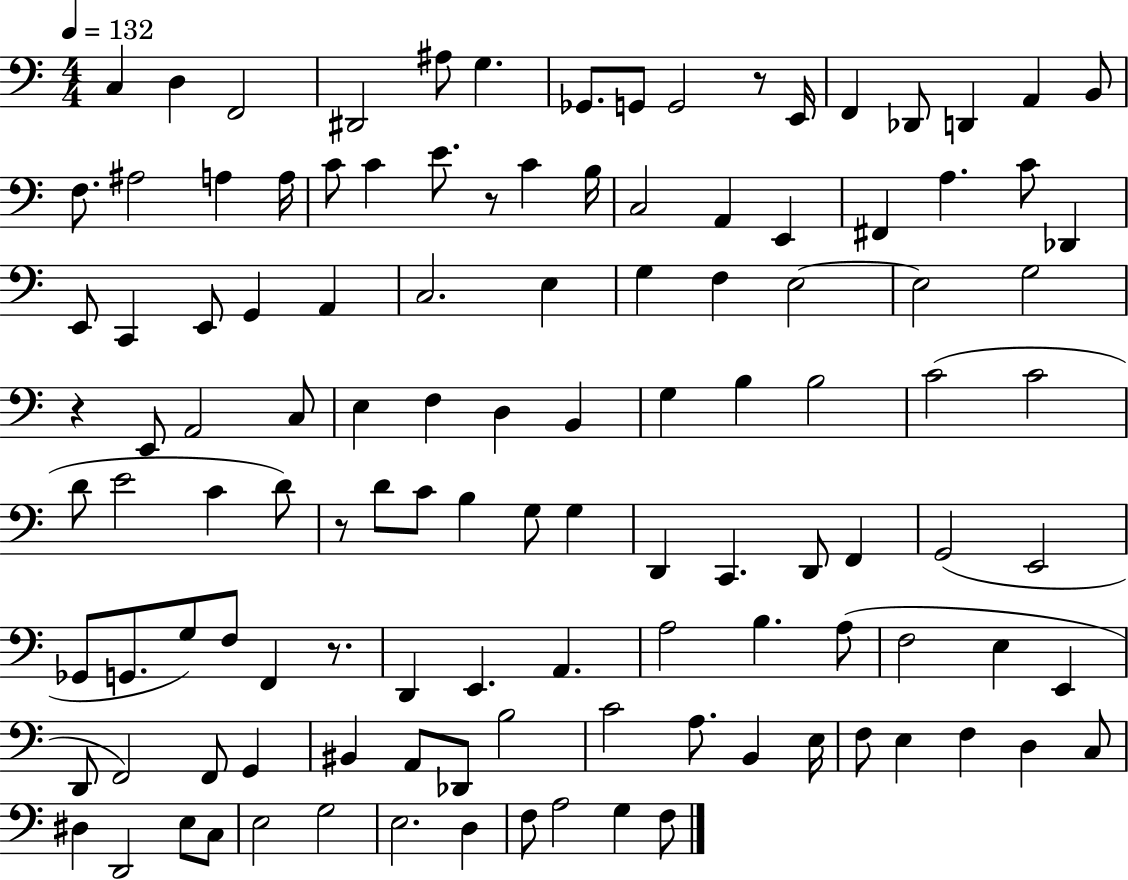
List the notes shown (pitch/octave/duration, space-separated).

C3/q D3/q F2/h D#2/h A#3/e G3/q. Gb2/e. G2/e G2/h R/e E2/s F2/q Db2/e D2/q A2/q B2/e F3/e. A#3/h A3/q A3/s C4/e C4/q E4/e. R/e C4/q B3/s C3/h A2/q E2/q F#2/q A3/q. C4/e Db2/q E2/e C2/q E2/e G2/q A2/q C3/h. E3/q G3/q F3/q E3/h E3/h G3/h R/q E2/e A2/h C3/e E3/q F3/q D3/q B2/q G3/q B3/q B3/h C4/h C4/h D4/e E4/h C4/q D4/e R/e D4/e C4/e B3/q G3/e G3/q D2/q C2/q. D2/e F2/q G2/h E2/h Gb2/e G2/e. G3/e F3/e F2/q R/e. D2/q E2/q. A2/q. A3/h B3/q. A3/e F3/h E3/q E2/q D2/e F2/h F2/e G2/q B#2/q A2/e Db2/e B3/h C4/h A3/e. B2/q E3/s F3/e E3/q F3/q D3/q C3/e D#3/q D2/h E3/e C3/e E3/h G3/h E3/h. D3/q F3/e A3/h G3/q F3/e